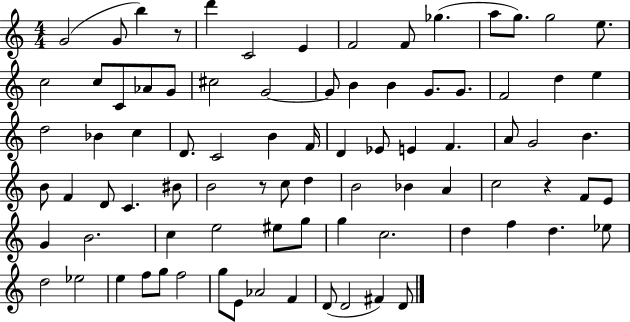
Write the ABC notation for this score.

X:1
T:
M:4/4
L:1/8
K:C
(G4 G b2) z | d'2 C4 E2 | F4 F (_g3 | a g3/2) g4 e3/2 |
c4 c C _A G | ^c4 G4- | G B2 B2 G3/2 G3/2 | F4 d2 e2 |
d4 _B2 c2 | D3/2 C4 B2 F/2 | D2 _E =E2 F3 | A G4 B3 |
B F2 D C3 ^B | B4 z c d2 | B4 _B2 A2 | c4 z2 F E |
G2 B6 | c2 e4 ^e g | g2 c6 | d2 f2 d3 _e |
d4 _e4 | e2 f g f4 | g E _A4 F2 | (D D4 ^F2) D |]